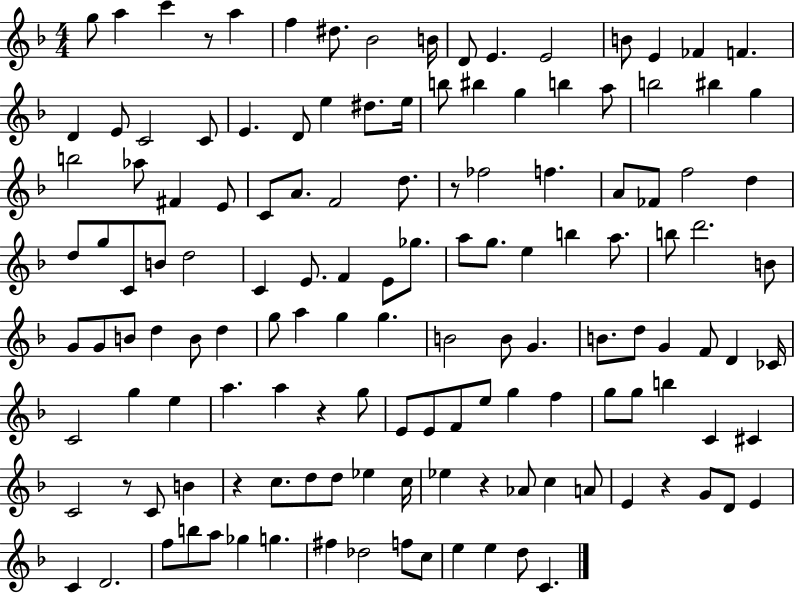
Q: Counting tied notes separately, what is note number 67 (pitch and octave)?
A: B4